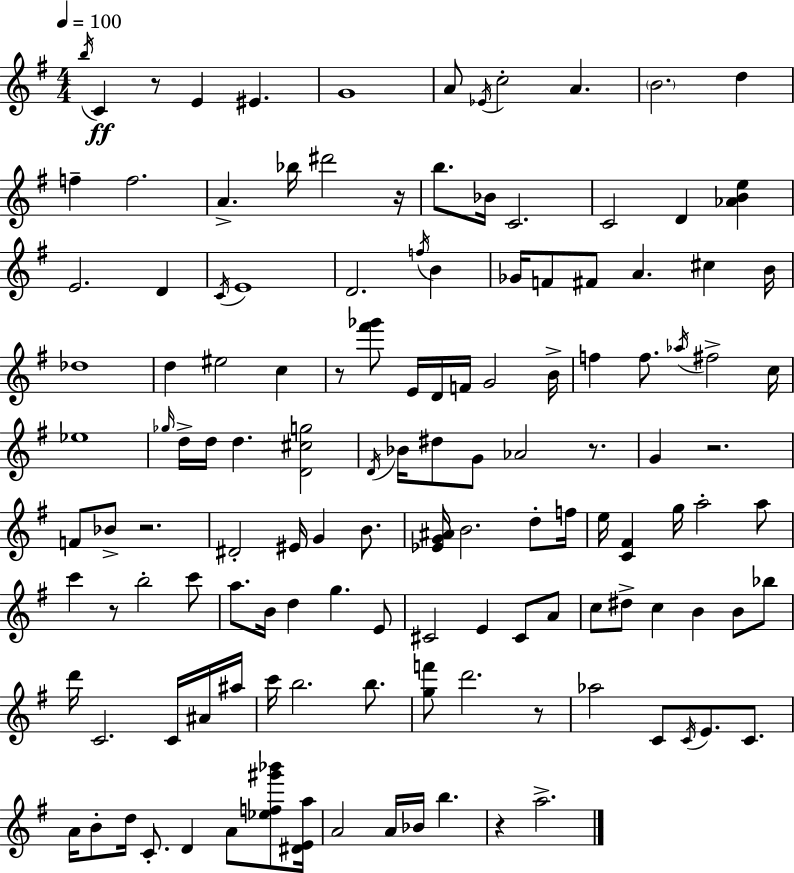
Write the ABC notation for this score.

X:1
T:
M:4/4
L:1/8
Q:1/4=100
K:G
{/b/2} !ff!C2 z E2 ^E3 | G8 | A {/_E/2} .c4 A3 | B6 d2 |
!tenuto!=f2 =f6 | !accent!A3 _b/2 ^d'4 z/2 | b3/2 _B/2 C6 | C4 D2 [_ABe]2 |
E6 D2 | {/C/2} E8 | D6 {/=f/2} B2 | _G/2 =F ^F A3 ^c2 B/2 |
_d8 | d2 ^e4 c2 | z [f'_g'] E/2 D/2 =F/2 =G4 !accent!B/2 | =f2 =f3/2 {/_a/2} !accent!^f4 c/2 |
_e8 | {_g/2} !accent!d/2 d/2 d3 [D^c=g]4 | {/D/2} _B/2 ^d G _A4 z3/2 | G2 z6 |
=F !accent!_B z6 | .^D4 ^E/2 G2 B3/2 | [_EG^A]/2 B6 .d =f/2 | e/2 [CF]2 g/2 .a4 a |
c'2 z .b4 c' | a3/2 B/2 d2 g3 E | ^C4 E2 ^C A | c !accent!^d c2 B2 B _b |
d'/2 C6 C/2 ^A/2 ^a/2 | c'/2 b6 b3/2 | [g=f'] d'6 z | _a4 C {/C/2} E3/2 C3/2 |
A/2 .B d/2 .C3/2 D2 A [_e=f^g'_b'] [^D=Ea]/2 | A4 A/2 _B/2 =b3 | z2 !accent!a6 |]